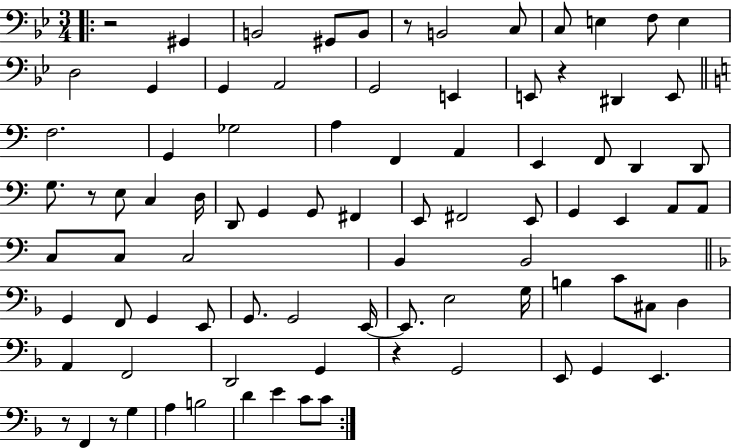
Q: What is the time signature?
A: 3/4